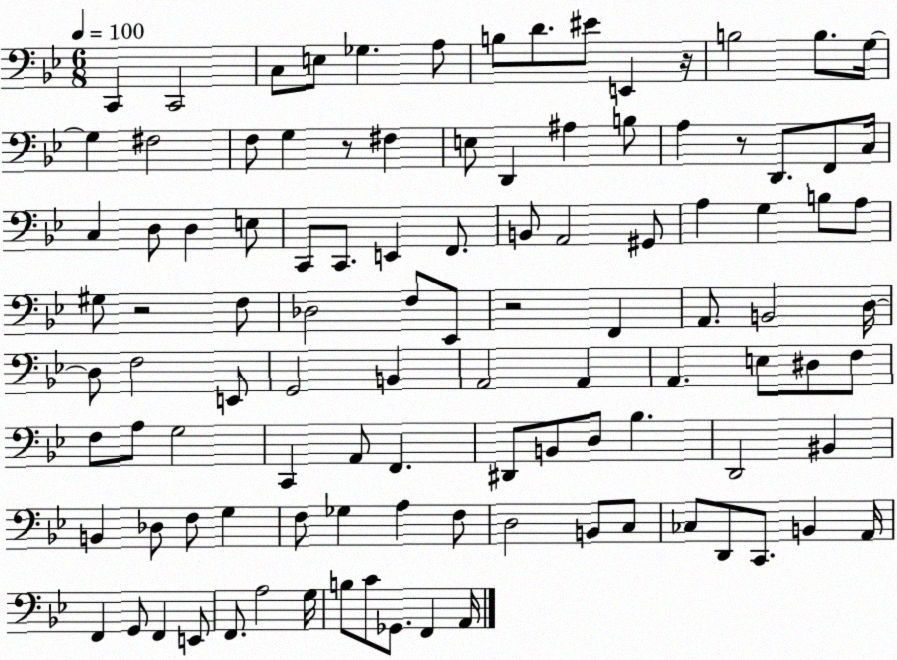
X:1
T:
M:6/8
L:1/8
Q:1/4=100
K:Bb clef=bass
C,,2 C,,4 | C, =E, _G,3 A, | =B, D3/2 ^E =E,,2 z/2 | =B,4 =B,3/2 G,/2- |
G,2 ^F,4 | F, G,2 z ^F,2 | =E, D,,2 ^A,2 =B, | A,2 z D,,3/2 F,, C,/2 |
C,2 D, D,2 =E, | C,, C,,3/2 =E,,2 F,,3/2 | =B,, A,,4 ^G,, | A,2 G,2 =B, A, |
^G, z4 F, | _D,4 F, E,, | z4 F,,2 | A,,3/2 =B,,4 D,/2- |
D, F,4 =E,, | G,,4 =B,,2 | A,,4 A,,2 | A,,3 =E, ^D, F, |
F, A, G,4 | C,,2 A,, F,,3 | ^D,, =B,, =D, _B,3 | D,,4 ^B,,2 |
=B,,2 _D, F, G,2 | F, _G,2 A,2 F, | D,4 =B,, C, | _C, D,, =C,,3/2 =B,,2 A,,/2 |
F,,2 G,, F,,2 =E,, | F,,3/2 A,4 G,/2 | =B, C _G,,3/2 F,,2 A,,/2 |]